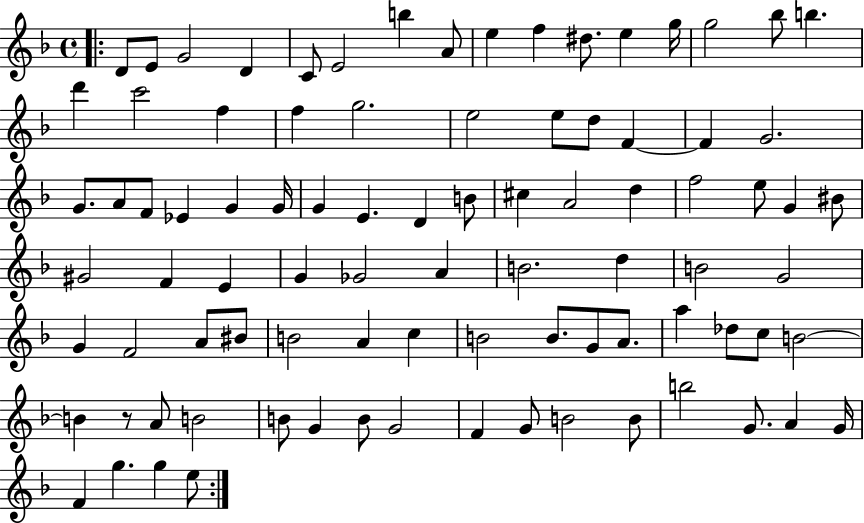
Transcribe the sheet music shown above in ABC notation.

X:1
T:
M:C
L:1/8
K:F
|: D E G4 D2 | C E4 =b2 A | e2 f2 ^d3/2 e2 g/2 | g4 b =b3 |
d'2 c'4 f2 | f2 g6 | e4 e d F2- | F2 G6 |
G3/2 A F _E2 G2 G/2 | G2 E3 D2 =B | ^c2 A4 d2 | f4 e G2 ^B |
^G4 F2 E2 | G2 _G4 A2 | =B6 d2 | =B4 G4 |
G2 F4 A ^B | =B4 A2 c2 | =B4 =B3/2 G A3/2 | a2 _d c =B4- |
=B2 z A =B4 | =B G2 =B G4 | F2 G =B4 =B | =b4 G3/2 A2 G/2 |
F2 g3 g2 e :|